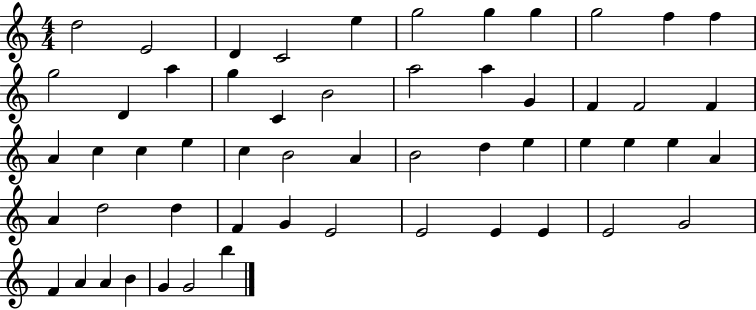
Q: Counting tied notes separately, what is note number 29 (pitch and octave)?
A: B4